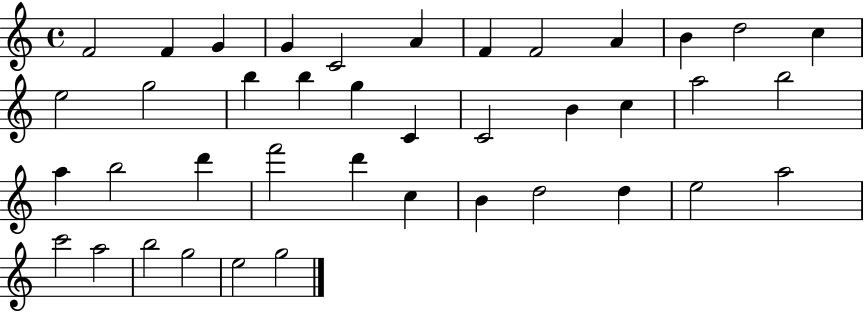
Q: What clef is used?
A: treble